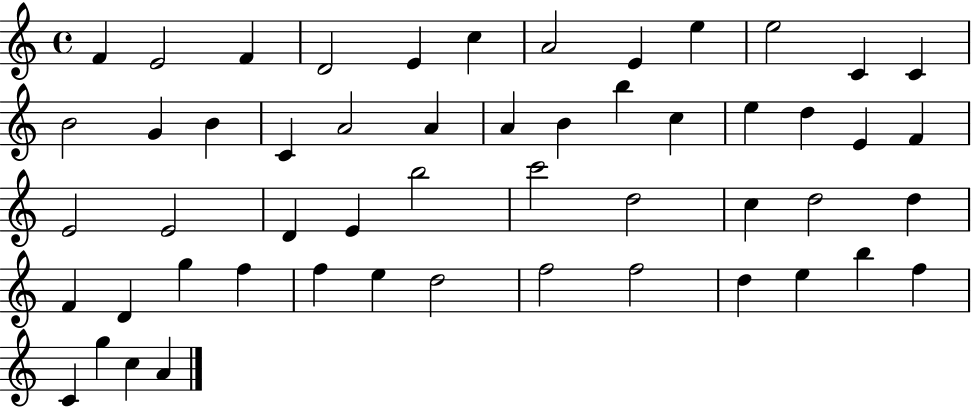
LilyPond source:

{
  \clef treble
  \time 4/4
  \defaultTimeSignature
  \key c \major
  f'4 e'2 f'4 | d'2 e'4 c''4 | a'2 e'4 e''4 | e''2 c'4 c'4 | \break b'2 g'4 b'4 | c'4 a'2 a'4 | a'4 b'4 b''4 c''4 | e''4 d''4 e'4 f'4 | \break e'2 e'2 | d'4 e'4 b''2 | c'''2 d''2 | c''4 d''2 d''4 | \break f'4 d'4 g''4 f''4 | f''4 e''4 d''2 | f''2 f''2 | d''4 e''4 b''4 f''4 | \break c'4 g''4 c''4 a'4 | \bar "|."
}